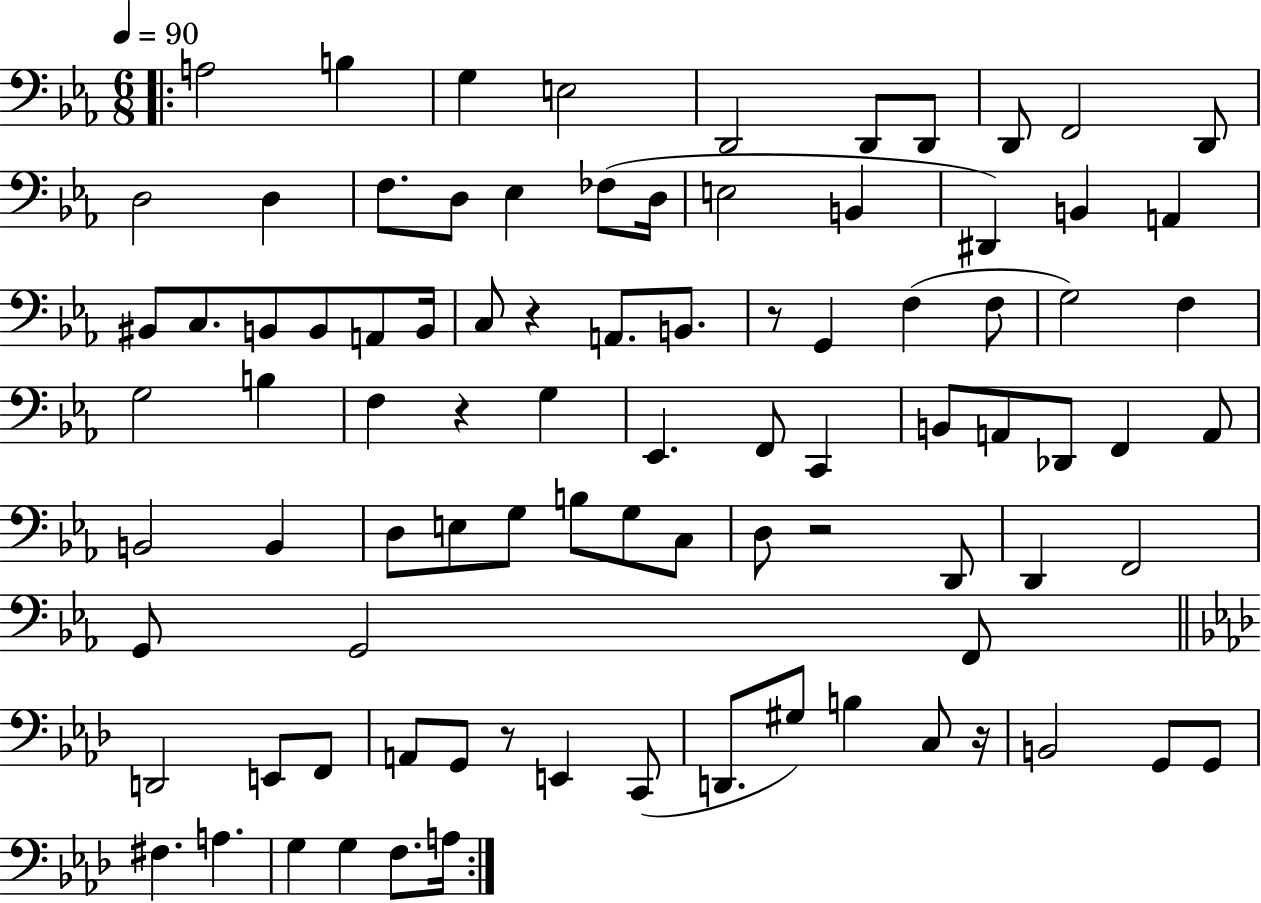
A3/h B3/q G3/q E3/h D2/h D2/e D2/e D2/e F2/h D2/e D3/h D3/q F3/e. D3/e Eb3/q Fb3/e D3/s E3/h B2/q D#2/q B2/q A2/q B#2/e C3/e. B2/e B2/e A2/e B2/s C3/e R/q A2/e. B2/e. R/e G2/q F3/q F3/e G3/h F3/q G3/h B3/q F3/q R/q G3/q Eb2/q. F2/e C2/q B2/e A2/e Db2/e F2/q A2/e B2/h B2/q D3/e E3/e G3/e B3/e G3/e C3/e D3/e R/h D2/e D2/q F2/h G2/e G2/h F2/e D2/h E2/e F2/e A2/e G2/e R/e E2/q C2/e D2/e. G#3/e B3/q C3/e R/s B2/h G2/e G2/e F#3/q. A3/q. G3/q G3/q F3/e. A3/s